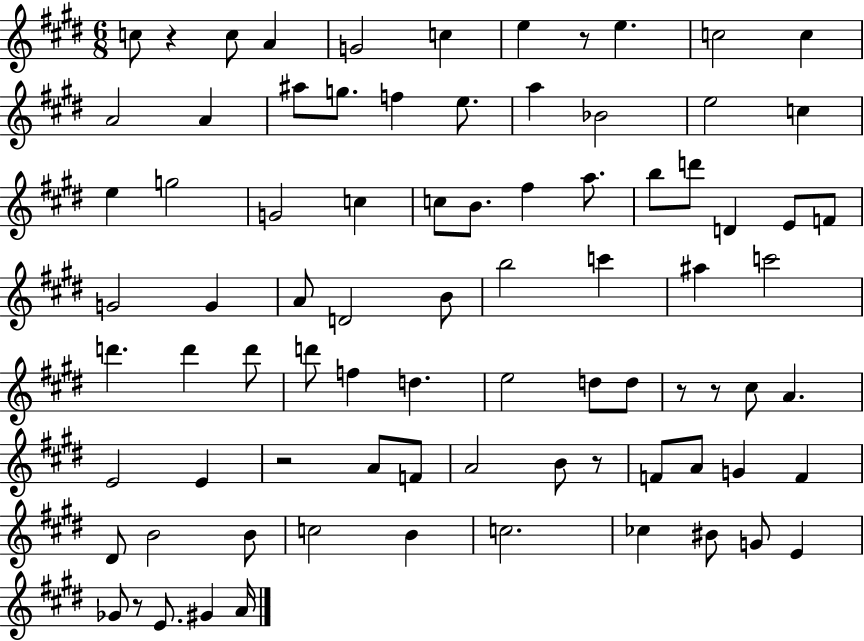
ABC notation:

X:1
T:
M:6/8
L:1/8
K:E
=c z2 =c A2 | =G4 =c2 | e2 z e3 | =c4 =c2 |
A4 A2 | ^a =g3/2 =f2 e3/2 | a2 _B4 | e4 =c2 |
e2 =g4 | =G4 =c2 | =c B3/2 f2 a3/2 | b =d' =D2 E =F |
=G4 =G2 | A =D4 B | b4 =c'2 | ^a2 =c'4 |
=d'3 =d'2 =d' | =d' =f2 =d3 | e4 =d =d | z z c A3 |
E4 E2 | z4 A =F | A4 B z | =F A =G2 =F2 |
D B4 B | =c4 B2 | =c6 | _c2 ^B =G E2 |
_G z E3/2 ^G2 A/2 |]